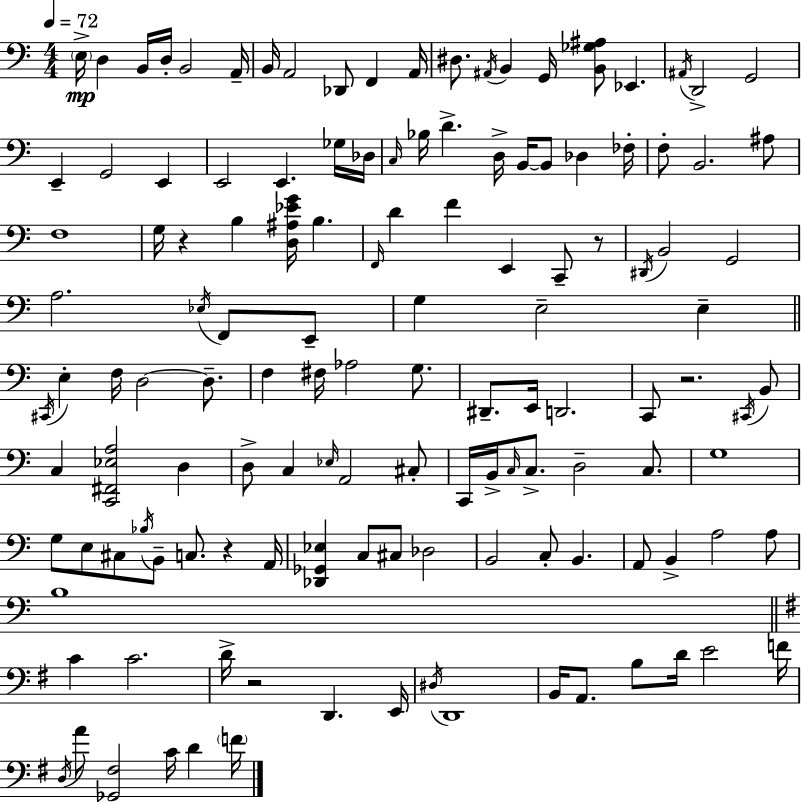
E3/s D3/q B2/s D3/s B2/h A2/s B2/s A2/h Db2/e F2/q A2/s D#3/e. {A#2/s} B2/q G2/s [B2,Gb3,A#3]/e Eb2/q. {A#2/s} D2/h G2/h E2/q G2/h E2/q E2/h E2/q. Gb3/s Db3/s {C3/s} Bb3/s D4/q. D3/s B2/s B2/e Db3/q Fb3/s F3/e B2/h. A#3/e F3/w G3/s R/q B3/q [D3,A#3,Eb4,G4]/s B3/q. {F2/s} D4/q F4/q E2/q C2/e R/e {D#2/s} B2/h G2/h A3/h. {Eb3/s} F2/e E2/e G3/q E3/h E3/q {C#2/s} E3/q F3/s D3/h D3/e. F3/q F#3/s Ab3/h G3/e. D#2/e. E2/s D2/h. C2/e R/h. {C#2/s} B2/e C3/q [C2,F#2,Eb3,A3]/h D3/q D3/e C3/q {Eb3/s} A2/h C#3/e C2/s B2/s {C3/s} C3/e. D3/h C3/e. G3/w G3/e E3/e C#3/e {Bb3/s} B2/e C3/e. R/q A2/s [Db2,Gb2,Eb3]/q C3/e C#3/e Db3/h B2/h C3/e B2/q. A2/e B2/q A3/h A3/e B3/w C4/q C4/h. D4/s R/h D2/q. E2/s {D#3/s} D2/w B2/s A2/e. B3/e D4/s E4/h F4/s {D3/s} A4/e [Gb2,F#3]/h C4/s D4/q F4/s